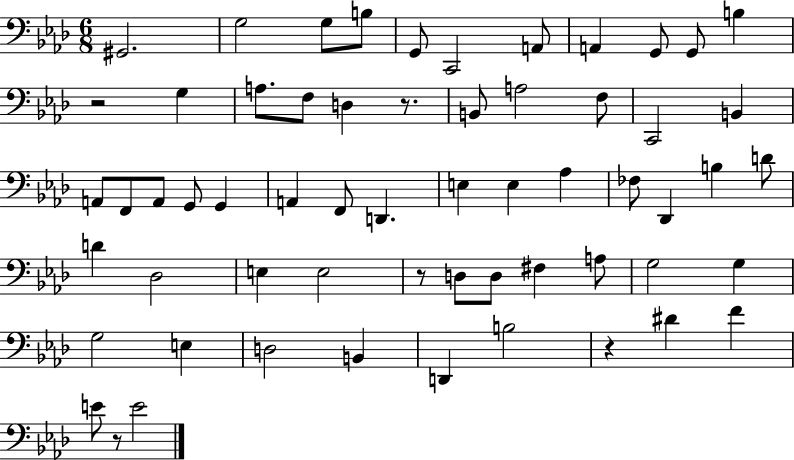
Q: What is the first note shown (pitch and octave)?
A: G#2